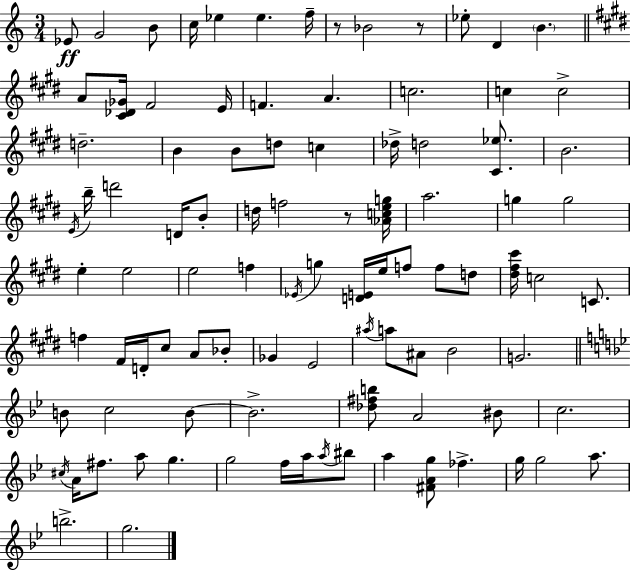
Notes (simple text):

Eb4/e G4/h B4/e C5/s Eb5/q Eb5/q. F5/s R/e Bb4/h R/e Eb5/e D4/q B4/q. A4/e [C#4,Db4,Gb4]/s F#4/h E4/s F4/q. A4/q. C5/h. C5/q C5/h D5/h. B4/q B4/e D5/e C5/q Db5/s D5/h [C#4,Eb5]/e. B4/h. {E4/s} B5/s D6/h D4/s B4/e D5/s F5/h R/e [Ab4,C5,E5,G5]/s A5/h. G5/q G5/h E5/q E5/h E5/h F5/q {Eb4/s} G5/q [D4,E4]/s E5/s F5/e F5/e D5/e [D#5,F#5,C#6]/s C5/h C4/e. F5/q F#4/s D4/s C#5/e A4/e Bb4/e Gb4/q E4/h {A#5/s} A5/e A#4/e B4/h G4/h. B4/e C5/h B4/e B4/h. [Db5,F#5,B5]/e A4/h B#4/e C5/h. {C#5/s} A4/s F#5/e. A5/e G5/q. G5/h F5/s A5/s {A5/s} B#5/e A5/q [F#4,A4,G5]/e Fb5/q. G5/s G5/h A5/e. B5/h. G5/h.